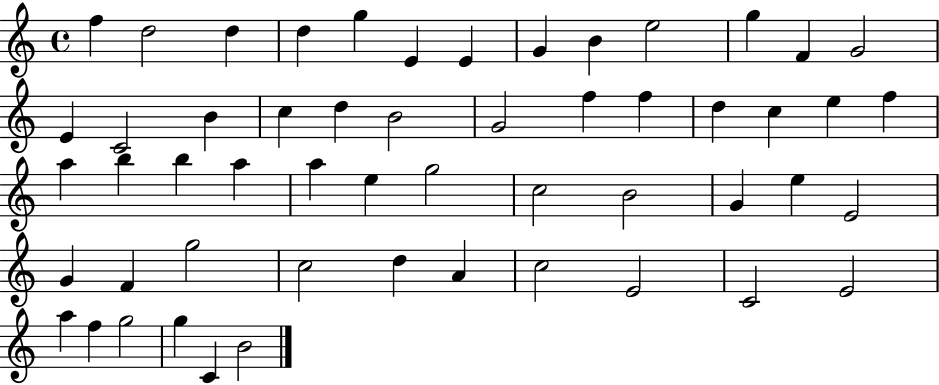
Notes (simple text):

F5/q D5/h D5/q D5/q G5/q E4/q E4/q G4/q B4/q E5/h G5/q F4/q G4/h E4/q C4/h B4/q C5/q D5/q B4/h G4/h F5/q F5/q D5/q C5/q E5/q F5/q A5/q B5/q B5/q A5/q A5/q E5/q G5/h C5/h B4/h G4/q E5/q E4/h G4/q F4/q G5/h C5/h D5/q A4/q C5/h E4/h C4/h E4/h A5/q F5/q G5/h G5/q C4/q B4/h